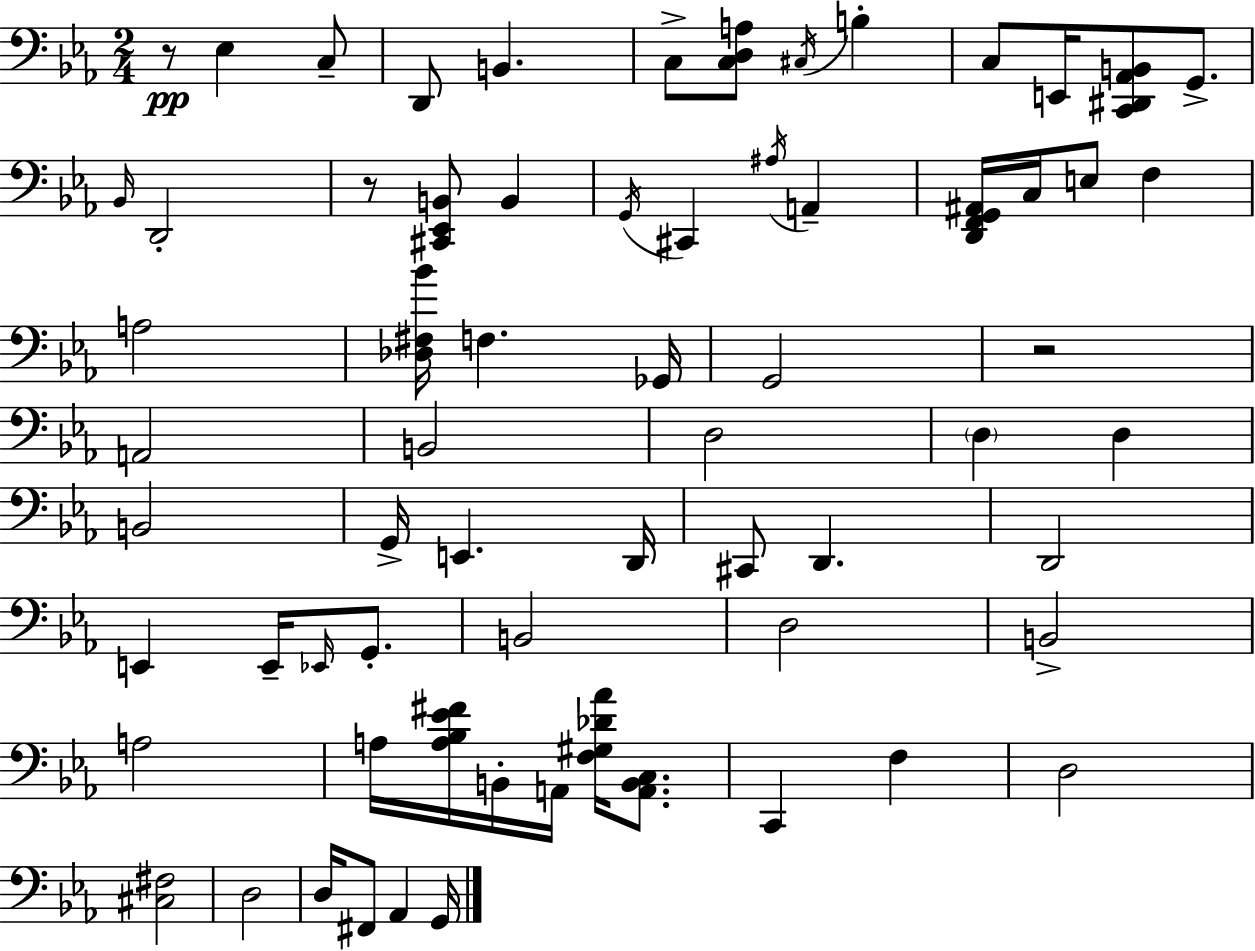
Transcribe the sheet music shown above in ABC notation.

X:1
T:
M:2/4
L:1/8
K:Eb clef=bass
!pp!z E,2 !tenuto!C, | D,, =B,,3 | !accent!C, [C,D,=A,] {/^C,/2} .=B,2 | C, =E,,/2 [C,,^D,,A,,=B,,] !accent!G,,3/2 |
{B,,/2} .D,,4 | z [^C,,E,,=B,,] =B,,2 | {/G,,/2} ^C,,2 {/^A,/2} !tenuto!=A,,2 | [D,,F,,G,,^A,,]/2 C,/2 =E, F,2 |
=A,4 | [_D,^F,B]/2 =F,3 _G,,/2 | G,,4 | z4 |
=A,,4 | =B,,4 | D,4 | D,2 D,2 |
=B,,4 | !accent!G,,/2 =E,,3 D,,/2 | ^C,, D,,3 | D,,4 |
=E,,2 !tenuto!=E,,/2 {_E,,/2} .G,,3/2 | =B,,4 | D,4 | !accent!=B,,4 |
=A,4 | =A,/2 [=A,B,E^F]/2 .=B,,/2 =A,,/2 [=F,^G,_D_A]/2 [=A,,=B,,C,]3/2 | C,,2 F,2 | D,4 |
[^C,^F,]4 | D,4 | D,/2 ^F,, A,,2 G,,/2 |]